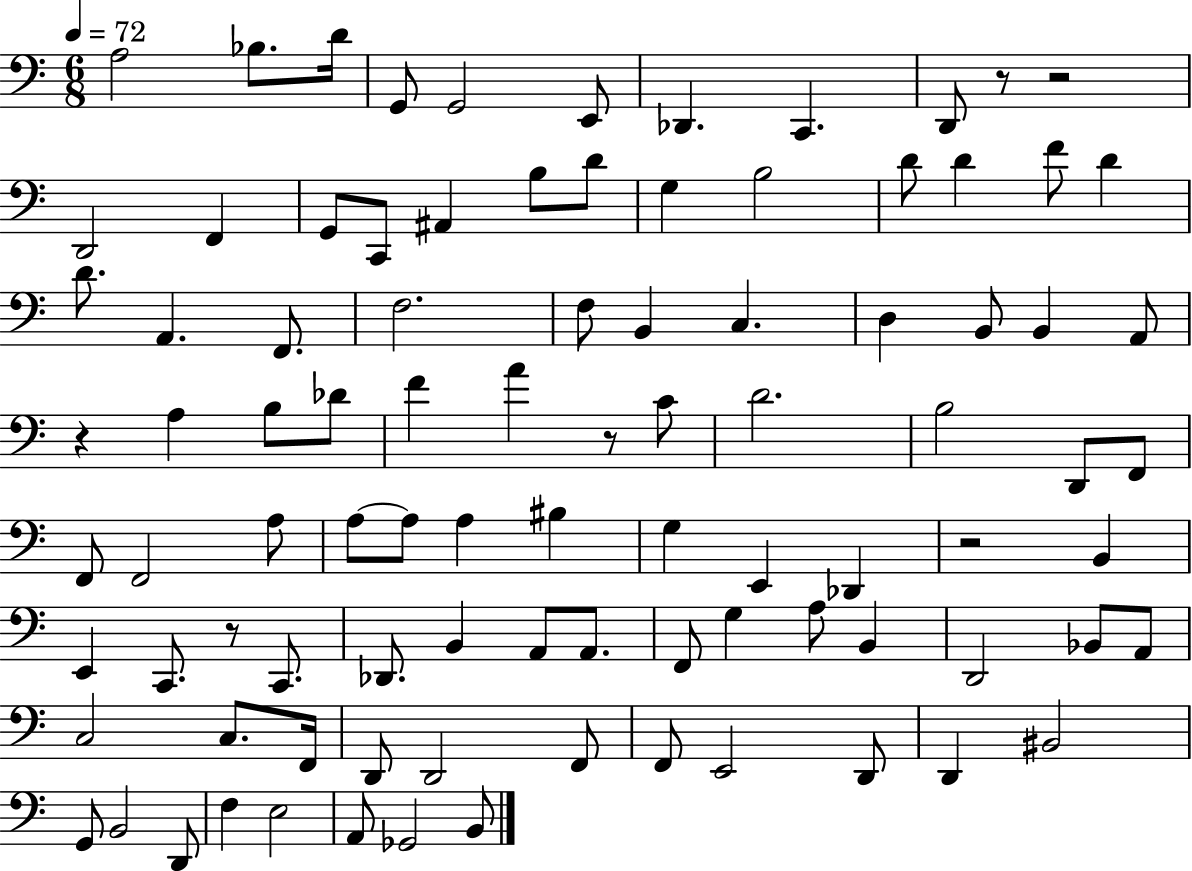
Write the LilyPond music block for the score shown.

{
  \clef bass
  \numericTimeSignature
  \time 6/8
  \key c \major
  \tempo 4 = 72
  a2 bes8. d'16 | g,8 g,2 e,8 | des,4. c,4. | d,8 r8 r2 | \break d,2 f,4 | g,8 c,8 ais,4 b8 d'8 | g4 b2 | d'8 d'4 f'8 d'4 | \break d'8. a,4. f,8. | f2. | f8 b,4 c4. | d4 b,8 b,4 a,8 | \break r4 a4 b8 des'8 | f'4 a'4 r8 c'8 | d'2. | b2 d,8 f,8 | \break f,8 f,2 a8 | a8~ a8 a4 bis4 | g4 e,4 des,4 | r2 b,4 | \break e,4 c,8. r8 c,8. | des,8. b,4 a,8 a,8. | f,8 g4 a8 b,4 | d,2 bes,8 a,8 | \break c2 c8. f,16 | d,8 d,2 f,8 | f,8 e,2 d,8 | d,4 bis,2 | \break g,8 b,2 d,8 | f4 e2 | a,8 ges,2 b,8 | \bar "|."
}